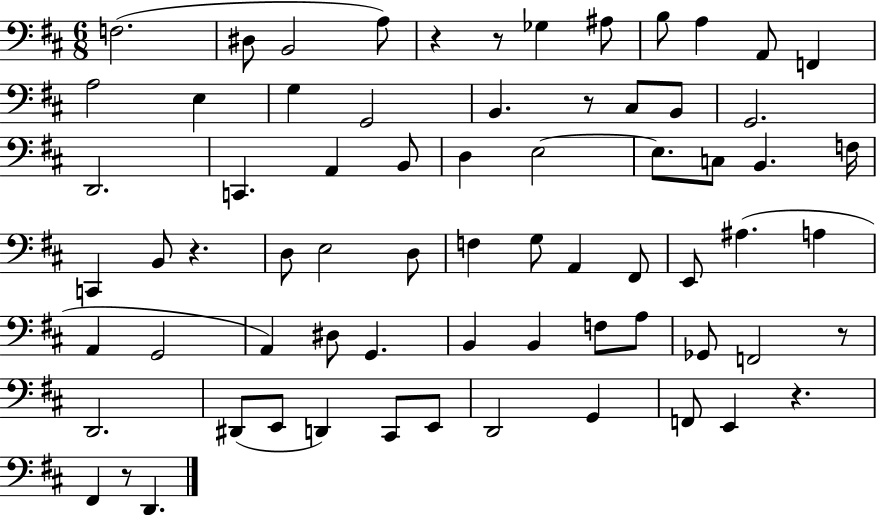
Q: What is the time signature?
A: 6/8